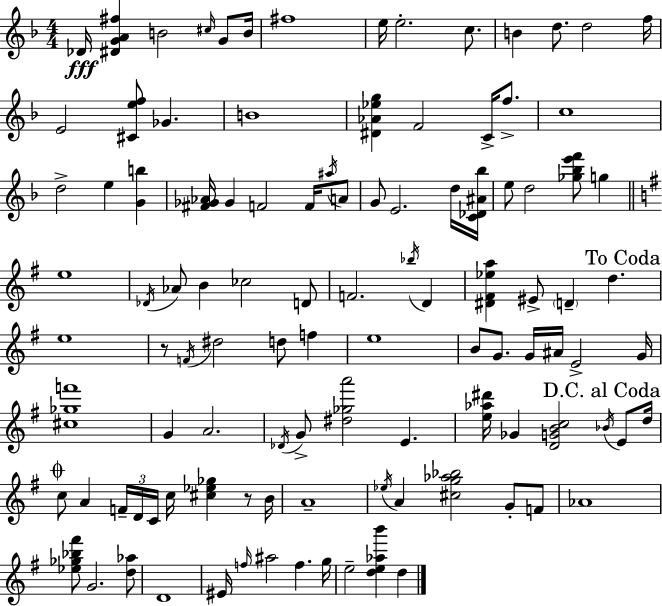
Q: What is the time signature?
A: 4/4